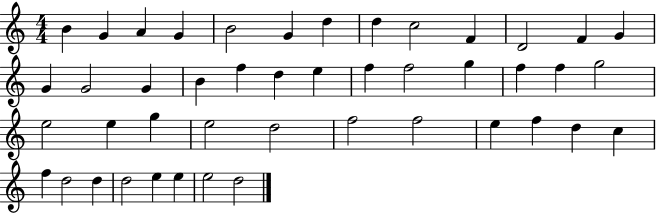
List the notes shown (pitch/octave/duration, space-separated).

B4/q G4/q A4/q G4/q B4/h G4/q D5/q D5/q C5/h F4/q D4/h F4/q G4/q G4/q G4/h G4/q B4/q F5/q D5/q E5/q F5/q F5/h G5/q F5/q F5/q G5/h E5/h E5/q G5/q E5/h D5/h F5/h F5/h E5/q F5/q D5/q C5/q F5/q D5/h D5/q D5/h E5/q E5/q E5/h D5/h